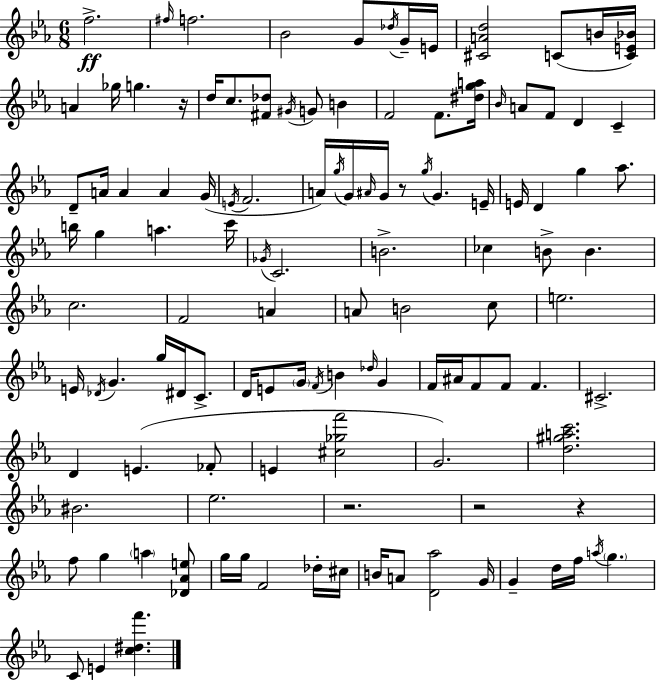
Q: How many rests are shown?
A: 5